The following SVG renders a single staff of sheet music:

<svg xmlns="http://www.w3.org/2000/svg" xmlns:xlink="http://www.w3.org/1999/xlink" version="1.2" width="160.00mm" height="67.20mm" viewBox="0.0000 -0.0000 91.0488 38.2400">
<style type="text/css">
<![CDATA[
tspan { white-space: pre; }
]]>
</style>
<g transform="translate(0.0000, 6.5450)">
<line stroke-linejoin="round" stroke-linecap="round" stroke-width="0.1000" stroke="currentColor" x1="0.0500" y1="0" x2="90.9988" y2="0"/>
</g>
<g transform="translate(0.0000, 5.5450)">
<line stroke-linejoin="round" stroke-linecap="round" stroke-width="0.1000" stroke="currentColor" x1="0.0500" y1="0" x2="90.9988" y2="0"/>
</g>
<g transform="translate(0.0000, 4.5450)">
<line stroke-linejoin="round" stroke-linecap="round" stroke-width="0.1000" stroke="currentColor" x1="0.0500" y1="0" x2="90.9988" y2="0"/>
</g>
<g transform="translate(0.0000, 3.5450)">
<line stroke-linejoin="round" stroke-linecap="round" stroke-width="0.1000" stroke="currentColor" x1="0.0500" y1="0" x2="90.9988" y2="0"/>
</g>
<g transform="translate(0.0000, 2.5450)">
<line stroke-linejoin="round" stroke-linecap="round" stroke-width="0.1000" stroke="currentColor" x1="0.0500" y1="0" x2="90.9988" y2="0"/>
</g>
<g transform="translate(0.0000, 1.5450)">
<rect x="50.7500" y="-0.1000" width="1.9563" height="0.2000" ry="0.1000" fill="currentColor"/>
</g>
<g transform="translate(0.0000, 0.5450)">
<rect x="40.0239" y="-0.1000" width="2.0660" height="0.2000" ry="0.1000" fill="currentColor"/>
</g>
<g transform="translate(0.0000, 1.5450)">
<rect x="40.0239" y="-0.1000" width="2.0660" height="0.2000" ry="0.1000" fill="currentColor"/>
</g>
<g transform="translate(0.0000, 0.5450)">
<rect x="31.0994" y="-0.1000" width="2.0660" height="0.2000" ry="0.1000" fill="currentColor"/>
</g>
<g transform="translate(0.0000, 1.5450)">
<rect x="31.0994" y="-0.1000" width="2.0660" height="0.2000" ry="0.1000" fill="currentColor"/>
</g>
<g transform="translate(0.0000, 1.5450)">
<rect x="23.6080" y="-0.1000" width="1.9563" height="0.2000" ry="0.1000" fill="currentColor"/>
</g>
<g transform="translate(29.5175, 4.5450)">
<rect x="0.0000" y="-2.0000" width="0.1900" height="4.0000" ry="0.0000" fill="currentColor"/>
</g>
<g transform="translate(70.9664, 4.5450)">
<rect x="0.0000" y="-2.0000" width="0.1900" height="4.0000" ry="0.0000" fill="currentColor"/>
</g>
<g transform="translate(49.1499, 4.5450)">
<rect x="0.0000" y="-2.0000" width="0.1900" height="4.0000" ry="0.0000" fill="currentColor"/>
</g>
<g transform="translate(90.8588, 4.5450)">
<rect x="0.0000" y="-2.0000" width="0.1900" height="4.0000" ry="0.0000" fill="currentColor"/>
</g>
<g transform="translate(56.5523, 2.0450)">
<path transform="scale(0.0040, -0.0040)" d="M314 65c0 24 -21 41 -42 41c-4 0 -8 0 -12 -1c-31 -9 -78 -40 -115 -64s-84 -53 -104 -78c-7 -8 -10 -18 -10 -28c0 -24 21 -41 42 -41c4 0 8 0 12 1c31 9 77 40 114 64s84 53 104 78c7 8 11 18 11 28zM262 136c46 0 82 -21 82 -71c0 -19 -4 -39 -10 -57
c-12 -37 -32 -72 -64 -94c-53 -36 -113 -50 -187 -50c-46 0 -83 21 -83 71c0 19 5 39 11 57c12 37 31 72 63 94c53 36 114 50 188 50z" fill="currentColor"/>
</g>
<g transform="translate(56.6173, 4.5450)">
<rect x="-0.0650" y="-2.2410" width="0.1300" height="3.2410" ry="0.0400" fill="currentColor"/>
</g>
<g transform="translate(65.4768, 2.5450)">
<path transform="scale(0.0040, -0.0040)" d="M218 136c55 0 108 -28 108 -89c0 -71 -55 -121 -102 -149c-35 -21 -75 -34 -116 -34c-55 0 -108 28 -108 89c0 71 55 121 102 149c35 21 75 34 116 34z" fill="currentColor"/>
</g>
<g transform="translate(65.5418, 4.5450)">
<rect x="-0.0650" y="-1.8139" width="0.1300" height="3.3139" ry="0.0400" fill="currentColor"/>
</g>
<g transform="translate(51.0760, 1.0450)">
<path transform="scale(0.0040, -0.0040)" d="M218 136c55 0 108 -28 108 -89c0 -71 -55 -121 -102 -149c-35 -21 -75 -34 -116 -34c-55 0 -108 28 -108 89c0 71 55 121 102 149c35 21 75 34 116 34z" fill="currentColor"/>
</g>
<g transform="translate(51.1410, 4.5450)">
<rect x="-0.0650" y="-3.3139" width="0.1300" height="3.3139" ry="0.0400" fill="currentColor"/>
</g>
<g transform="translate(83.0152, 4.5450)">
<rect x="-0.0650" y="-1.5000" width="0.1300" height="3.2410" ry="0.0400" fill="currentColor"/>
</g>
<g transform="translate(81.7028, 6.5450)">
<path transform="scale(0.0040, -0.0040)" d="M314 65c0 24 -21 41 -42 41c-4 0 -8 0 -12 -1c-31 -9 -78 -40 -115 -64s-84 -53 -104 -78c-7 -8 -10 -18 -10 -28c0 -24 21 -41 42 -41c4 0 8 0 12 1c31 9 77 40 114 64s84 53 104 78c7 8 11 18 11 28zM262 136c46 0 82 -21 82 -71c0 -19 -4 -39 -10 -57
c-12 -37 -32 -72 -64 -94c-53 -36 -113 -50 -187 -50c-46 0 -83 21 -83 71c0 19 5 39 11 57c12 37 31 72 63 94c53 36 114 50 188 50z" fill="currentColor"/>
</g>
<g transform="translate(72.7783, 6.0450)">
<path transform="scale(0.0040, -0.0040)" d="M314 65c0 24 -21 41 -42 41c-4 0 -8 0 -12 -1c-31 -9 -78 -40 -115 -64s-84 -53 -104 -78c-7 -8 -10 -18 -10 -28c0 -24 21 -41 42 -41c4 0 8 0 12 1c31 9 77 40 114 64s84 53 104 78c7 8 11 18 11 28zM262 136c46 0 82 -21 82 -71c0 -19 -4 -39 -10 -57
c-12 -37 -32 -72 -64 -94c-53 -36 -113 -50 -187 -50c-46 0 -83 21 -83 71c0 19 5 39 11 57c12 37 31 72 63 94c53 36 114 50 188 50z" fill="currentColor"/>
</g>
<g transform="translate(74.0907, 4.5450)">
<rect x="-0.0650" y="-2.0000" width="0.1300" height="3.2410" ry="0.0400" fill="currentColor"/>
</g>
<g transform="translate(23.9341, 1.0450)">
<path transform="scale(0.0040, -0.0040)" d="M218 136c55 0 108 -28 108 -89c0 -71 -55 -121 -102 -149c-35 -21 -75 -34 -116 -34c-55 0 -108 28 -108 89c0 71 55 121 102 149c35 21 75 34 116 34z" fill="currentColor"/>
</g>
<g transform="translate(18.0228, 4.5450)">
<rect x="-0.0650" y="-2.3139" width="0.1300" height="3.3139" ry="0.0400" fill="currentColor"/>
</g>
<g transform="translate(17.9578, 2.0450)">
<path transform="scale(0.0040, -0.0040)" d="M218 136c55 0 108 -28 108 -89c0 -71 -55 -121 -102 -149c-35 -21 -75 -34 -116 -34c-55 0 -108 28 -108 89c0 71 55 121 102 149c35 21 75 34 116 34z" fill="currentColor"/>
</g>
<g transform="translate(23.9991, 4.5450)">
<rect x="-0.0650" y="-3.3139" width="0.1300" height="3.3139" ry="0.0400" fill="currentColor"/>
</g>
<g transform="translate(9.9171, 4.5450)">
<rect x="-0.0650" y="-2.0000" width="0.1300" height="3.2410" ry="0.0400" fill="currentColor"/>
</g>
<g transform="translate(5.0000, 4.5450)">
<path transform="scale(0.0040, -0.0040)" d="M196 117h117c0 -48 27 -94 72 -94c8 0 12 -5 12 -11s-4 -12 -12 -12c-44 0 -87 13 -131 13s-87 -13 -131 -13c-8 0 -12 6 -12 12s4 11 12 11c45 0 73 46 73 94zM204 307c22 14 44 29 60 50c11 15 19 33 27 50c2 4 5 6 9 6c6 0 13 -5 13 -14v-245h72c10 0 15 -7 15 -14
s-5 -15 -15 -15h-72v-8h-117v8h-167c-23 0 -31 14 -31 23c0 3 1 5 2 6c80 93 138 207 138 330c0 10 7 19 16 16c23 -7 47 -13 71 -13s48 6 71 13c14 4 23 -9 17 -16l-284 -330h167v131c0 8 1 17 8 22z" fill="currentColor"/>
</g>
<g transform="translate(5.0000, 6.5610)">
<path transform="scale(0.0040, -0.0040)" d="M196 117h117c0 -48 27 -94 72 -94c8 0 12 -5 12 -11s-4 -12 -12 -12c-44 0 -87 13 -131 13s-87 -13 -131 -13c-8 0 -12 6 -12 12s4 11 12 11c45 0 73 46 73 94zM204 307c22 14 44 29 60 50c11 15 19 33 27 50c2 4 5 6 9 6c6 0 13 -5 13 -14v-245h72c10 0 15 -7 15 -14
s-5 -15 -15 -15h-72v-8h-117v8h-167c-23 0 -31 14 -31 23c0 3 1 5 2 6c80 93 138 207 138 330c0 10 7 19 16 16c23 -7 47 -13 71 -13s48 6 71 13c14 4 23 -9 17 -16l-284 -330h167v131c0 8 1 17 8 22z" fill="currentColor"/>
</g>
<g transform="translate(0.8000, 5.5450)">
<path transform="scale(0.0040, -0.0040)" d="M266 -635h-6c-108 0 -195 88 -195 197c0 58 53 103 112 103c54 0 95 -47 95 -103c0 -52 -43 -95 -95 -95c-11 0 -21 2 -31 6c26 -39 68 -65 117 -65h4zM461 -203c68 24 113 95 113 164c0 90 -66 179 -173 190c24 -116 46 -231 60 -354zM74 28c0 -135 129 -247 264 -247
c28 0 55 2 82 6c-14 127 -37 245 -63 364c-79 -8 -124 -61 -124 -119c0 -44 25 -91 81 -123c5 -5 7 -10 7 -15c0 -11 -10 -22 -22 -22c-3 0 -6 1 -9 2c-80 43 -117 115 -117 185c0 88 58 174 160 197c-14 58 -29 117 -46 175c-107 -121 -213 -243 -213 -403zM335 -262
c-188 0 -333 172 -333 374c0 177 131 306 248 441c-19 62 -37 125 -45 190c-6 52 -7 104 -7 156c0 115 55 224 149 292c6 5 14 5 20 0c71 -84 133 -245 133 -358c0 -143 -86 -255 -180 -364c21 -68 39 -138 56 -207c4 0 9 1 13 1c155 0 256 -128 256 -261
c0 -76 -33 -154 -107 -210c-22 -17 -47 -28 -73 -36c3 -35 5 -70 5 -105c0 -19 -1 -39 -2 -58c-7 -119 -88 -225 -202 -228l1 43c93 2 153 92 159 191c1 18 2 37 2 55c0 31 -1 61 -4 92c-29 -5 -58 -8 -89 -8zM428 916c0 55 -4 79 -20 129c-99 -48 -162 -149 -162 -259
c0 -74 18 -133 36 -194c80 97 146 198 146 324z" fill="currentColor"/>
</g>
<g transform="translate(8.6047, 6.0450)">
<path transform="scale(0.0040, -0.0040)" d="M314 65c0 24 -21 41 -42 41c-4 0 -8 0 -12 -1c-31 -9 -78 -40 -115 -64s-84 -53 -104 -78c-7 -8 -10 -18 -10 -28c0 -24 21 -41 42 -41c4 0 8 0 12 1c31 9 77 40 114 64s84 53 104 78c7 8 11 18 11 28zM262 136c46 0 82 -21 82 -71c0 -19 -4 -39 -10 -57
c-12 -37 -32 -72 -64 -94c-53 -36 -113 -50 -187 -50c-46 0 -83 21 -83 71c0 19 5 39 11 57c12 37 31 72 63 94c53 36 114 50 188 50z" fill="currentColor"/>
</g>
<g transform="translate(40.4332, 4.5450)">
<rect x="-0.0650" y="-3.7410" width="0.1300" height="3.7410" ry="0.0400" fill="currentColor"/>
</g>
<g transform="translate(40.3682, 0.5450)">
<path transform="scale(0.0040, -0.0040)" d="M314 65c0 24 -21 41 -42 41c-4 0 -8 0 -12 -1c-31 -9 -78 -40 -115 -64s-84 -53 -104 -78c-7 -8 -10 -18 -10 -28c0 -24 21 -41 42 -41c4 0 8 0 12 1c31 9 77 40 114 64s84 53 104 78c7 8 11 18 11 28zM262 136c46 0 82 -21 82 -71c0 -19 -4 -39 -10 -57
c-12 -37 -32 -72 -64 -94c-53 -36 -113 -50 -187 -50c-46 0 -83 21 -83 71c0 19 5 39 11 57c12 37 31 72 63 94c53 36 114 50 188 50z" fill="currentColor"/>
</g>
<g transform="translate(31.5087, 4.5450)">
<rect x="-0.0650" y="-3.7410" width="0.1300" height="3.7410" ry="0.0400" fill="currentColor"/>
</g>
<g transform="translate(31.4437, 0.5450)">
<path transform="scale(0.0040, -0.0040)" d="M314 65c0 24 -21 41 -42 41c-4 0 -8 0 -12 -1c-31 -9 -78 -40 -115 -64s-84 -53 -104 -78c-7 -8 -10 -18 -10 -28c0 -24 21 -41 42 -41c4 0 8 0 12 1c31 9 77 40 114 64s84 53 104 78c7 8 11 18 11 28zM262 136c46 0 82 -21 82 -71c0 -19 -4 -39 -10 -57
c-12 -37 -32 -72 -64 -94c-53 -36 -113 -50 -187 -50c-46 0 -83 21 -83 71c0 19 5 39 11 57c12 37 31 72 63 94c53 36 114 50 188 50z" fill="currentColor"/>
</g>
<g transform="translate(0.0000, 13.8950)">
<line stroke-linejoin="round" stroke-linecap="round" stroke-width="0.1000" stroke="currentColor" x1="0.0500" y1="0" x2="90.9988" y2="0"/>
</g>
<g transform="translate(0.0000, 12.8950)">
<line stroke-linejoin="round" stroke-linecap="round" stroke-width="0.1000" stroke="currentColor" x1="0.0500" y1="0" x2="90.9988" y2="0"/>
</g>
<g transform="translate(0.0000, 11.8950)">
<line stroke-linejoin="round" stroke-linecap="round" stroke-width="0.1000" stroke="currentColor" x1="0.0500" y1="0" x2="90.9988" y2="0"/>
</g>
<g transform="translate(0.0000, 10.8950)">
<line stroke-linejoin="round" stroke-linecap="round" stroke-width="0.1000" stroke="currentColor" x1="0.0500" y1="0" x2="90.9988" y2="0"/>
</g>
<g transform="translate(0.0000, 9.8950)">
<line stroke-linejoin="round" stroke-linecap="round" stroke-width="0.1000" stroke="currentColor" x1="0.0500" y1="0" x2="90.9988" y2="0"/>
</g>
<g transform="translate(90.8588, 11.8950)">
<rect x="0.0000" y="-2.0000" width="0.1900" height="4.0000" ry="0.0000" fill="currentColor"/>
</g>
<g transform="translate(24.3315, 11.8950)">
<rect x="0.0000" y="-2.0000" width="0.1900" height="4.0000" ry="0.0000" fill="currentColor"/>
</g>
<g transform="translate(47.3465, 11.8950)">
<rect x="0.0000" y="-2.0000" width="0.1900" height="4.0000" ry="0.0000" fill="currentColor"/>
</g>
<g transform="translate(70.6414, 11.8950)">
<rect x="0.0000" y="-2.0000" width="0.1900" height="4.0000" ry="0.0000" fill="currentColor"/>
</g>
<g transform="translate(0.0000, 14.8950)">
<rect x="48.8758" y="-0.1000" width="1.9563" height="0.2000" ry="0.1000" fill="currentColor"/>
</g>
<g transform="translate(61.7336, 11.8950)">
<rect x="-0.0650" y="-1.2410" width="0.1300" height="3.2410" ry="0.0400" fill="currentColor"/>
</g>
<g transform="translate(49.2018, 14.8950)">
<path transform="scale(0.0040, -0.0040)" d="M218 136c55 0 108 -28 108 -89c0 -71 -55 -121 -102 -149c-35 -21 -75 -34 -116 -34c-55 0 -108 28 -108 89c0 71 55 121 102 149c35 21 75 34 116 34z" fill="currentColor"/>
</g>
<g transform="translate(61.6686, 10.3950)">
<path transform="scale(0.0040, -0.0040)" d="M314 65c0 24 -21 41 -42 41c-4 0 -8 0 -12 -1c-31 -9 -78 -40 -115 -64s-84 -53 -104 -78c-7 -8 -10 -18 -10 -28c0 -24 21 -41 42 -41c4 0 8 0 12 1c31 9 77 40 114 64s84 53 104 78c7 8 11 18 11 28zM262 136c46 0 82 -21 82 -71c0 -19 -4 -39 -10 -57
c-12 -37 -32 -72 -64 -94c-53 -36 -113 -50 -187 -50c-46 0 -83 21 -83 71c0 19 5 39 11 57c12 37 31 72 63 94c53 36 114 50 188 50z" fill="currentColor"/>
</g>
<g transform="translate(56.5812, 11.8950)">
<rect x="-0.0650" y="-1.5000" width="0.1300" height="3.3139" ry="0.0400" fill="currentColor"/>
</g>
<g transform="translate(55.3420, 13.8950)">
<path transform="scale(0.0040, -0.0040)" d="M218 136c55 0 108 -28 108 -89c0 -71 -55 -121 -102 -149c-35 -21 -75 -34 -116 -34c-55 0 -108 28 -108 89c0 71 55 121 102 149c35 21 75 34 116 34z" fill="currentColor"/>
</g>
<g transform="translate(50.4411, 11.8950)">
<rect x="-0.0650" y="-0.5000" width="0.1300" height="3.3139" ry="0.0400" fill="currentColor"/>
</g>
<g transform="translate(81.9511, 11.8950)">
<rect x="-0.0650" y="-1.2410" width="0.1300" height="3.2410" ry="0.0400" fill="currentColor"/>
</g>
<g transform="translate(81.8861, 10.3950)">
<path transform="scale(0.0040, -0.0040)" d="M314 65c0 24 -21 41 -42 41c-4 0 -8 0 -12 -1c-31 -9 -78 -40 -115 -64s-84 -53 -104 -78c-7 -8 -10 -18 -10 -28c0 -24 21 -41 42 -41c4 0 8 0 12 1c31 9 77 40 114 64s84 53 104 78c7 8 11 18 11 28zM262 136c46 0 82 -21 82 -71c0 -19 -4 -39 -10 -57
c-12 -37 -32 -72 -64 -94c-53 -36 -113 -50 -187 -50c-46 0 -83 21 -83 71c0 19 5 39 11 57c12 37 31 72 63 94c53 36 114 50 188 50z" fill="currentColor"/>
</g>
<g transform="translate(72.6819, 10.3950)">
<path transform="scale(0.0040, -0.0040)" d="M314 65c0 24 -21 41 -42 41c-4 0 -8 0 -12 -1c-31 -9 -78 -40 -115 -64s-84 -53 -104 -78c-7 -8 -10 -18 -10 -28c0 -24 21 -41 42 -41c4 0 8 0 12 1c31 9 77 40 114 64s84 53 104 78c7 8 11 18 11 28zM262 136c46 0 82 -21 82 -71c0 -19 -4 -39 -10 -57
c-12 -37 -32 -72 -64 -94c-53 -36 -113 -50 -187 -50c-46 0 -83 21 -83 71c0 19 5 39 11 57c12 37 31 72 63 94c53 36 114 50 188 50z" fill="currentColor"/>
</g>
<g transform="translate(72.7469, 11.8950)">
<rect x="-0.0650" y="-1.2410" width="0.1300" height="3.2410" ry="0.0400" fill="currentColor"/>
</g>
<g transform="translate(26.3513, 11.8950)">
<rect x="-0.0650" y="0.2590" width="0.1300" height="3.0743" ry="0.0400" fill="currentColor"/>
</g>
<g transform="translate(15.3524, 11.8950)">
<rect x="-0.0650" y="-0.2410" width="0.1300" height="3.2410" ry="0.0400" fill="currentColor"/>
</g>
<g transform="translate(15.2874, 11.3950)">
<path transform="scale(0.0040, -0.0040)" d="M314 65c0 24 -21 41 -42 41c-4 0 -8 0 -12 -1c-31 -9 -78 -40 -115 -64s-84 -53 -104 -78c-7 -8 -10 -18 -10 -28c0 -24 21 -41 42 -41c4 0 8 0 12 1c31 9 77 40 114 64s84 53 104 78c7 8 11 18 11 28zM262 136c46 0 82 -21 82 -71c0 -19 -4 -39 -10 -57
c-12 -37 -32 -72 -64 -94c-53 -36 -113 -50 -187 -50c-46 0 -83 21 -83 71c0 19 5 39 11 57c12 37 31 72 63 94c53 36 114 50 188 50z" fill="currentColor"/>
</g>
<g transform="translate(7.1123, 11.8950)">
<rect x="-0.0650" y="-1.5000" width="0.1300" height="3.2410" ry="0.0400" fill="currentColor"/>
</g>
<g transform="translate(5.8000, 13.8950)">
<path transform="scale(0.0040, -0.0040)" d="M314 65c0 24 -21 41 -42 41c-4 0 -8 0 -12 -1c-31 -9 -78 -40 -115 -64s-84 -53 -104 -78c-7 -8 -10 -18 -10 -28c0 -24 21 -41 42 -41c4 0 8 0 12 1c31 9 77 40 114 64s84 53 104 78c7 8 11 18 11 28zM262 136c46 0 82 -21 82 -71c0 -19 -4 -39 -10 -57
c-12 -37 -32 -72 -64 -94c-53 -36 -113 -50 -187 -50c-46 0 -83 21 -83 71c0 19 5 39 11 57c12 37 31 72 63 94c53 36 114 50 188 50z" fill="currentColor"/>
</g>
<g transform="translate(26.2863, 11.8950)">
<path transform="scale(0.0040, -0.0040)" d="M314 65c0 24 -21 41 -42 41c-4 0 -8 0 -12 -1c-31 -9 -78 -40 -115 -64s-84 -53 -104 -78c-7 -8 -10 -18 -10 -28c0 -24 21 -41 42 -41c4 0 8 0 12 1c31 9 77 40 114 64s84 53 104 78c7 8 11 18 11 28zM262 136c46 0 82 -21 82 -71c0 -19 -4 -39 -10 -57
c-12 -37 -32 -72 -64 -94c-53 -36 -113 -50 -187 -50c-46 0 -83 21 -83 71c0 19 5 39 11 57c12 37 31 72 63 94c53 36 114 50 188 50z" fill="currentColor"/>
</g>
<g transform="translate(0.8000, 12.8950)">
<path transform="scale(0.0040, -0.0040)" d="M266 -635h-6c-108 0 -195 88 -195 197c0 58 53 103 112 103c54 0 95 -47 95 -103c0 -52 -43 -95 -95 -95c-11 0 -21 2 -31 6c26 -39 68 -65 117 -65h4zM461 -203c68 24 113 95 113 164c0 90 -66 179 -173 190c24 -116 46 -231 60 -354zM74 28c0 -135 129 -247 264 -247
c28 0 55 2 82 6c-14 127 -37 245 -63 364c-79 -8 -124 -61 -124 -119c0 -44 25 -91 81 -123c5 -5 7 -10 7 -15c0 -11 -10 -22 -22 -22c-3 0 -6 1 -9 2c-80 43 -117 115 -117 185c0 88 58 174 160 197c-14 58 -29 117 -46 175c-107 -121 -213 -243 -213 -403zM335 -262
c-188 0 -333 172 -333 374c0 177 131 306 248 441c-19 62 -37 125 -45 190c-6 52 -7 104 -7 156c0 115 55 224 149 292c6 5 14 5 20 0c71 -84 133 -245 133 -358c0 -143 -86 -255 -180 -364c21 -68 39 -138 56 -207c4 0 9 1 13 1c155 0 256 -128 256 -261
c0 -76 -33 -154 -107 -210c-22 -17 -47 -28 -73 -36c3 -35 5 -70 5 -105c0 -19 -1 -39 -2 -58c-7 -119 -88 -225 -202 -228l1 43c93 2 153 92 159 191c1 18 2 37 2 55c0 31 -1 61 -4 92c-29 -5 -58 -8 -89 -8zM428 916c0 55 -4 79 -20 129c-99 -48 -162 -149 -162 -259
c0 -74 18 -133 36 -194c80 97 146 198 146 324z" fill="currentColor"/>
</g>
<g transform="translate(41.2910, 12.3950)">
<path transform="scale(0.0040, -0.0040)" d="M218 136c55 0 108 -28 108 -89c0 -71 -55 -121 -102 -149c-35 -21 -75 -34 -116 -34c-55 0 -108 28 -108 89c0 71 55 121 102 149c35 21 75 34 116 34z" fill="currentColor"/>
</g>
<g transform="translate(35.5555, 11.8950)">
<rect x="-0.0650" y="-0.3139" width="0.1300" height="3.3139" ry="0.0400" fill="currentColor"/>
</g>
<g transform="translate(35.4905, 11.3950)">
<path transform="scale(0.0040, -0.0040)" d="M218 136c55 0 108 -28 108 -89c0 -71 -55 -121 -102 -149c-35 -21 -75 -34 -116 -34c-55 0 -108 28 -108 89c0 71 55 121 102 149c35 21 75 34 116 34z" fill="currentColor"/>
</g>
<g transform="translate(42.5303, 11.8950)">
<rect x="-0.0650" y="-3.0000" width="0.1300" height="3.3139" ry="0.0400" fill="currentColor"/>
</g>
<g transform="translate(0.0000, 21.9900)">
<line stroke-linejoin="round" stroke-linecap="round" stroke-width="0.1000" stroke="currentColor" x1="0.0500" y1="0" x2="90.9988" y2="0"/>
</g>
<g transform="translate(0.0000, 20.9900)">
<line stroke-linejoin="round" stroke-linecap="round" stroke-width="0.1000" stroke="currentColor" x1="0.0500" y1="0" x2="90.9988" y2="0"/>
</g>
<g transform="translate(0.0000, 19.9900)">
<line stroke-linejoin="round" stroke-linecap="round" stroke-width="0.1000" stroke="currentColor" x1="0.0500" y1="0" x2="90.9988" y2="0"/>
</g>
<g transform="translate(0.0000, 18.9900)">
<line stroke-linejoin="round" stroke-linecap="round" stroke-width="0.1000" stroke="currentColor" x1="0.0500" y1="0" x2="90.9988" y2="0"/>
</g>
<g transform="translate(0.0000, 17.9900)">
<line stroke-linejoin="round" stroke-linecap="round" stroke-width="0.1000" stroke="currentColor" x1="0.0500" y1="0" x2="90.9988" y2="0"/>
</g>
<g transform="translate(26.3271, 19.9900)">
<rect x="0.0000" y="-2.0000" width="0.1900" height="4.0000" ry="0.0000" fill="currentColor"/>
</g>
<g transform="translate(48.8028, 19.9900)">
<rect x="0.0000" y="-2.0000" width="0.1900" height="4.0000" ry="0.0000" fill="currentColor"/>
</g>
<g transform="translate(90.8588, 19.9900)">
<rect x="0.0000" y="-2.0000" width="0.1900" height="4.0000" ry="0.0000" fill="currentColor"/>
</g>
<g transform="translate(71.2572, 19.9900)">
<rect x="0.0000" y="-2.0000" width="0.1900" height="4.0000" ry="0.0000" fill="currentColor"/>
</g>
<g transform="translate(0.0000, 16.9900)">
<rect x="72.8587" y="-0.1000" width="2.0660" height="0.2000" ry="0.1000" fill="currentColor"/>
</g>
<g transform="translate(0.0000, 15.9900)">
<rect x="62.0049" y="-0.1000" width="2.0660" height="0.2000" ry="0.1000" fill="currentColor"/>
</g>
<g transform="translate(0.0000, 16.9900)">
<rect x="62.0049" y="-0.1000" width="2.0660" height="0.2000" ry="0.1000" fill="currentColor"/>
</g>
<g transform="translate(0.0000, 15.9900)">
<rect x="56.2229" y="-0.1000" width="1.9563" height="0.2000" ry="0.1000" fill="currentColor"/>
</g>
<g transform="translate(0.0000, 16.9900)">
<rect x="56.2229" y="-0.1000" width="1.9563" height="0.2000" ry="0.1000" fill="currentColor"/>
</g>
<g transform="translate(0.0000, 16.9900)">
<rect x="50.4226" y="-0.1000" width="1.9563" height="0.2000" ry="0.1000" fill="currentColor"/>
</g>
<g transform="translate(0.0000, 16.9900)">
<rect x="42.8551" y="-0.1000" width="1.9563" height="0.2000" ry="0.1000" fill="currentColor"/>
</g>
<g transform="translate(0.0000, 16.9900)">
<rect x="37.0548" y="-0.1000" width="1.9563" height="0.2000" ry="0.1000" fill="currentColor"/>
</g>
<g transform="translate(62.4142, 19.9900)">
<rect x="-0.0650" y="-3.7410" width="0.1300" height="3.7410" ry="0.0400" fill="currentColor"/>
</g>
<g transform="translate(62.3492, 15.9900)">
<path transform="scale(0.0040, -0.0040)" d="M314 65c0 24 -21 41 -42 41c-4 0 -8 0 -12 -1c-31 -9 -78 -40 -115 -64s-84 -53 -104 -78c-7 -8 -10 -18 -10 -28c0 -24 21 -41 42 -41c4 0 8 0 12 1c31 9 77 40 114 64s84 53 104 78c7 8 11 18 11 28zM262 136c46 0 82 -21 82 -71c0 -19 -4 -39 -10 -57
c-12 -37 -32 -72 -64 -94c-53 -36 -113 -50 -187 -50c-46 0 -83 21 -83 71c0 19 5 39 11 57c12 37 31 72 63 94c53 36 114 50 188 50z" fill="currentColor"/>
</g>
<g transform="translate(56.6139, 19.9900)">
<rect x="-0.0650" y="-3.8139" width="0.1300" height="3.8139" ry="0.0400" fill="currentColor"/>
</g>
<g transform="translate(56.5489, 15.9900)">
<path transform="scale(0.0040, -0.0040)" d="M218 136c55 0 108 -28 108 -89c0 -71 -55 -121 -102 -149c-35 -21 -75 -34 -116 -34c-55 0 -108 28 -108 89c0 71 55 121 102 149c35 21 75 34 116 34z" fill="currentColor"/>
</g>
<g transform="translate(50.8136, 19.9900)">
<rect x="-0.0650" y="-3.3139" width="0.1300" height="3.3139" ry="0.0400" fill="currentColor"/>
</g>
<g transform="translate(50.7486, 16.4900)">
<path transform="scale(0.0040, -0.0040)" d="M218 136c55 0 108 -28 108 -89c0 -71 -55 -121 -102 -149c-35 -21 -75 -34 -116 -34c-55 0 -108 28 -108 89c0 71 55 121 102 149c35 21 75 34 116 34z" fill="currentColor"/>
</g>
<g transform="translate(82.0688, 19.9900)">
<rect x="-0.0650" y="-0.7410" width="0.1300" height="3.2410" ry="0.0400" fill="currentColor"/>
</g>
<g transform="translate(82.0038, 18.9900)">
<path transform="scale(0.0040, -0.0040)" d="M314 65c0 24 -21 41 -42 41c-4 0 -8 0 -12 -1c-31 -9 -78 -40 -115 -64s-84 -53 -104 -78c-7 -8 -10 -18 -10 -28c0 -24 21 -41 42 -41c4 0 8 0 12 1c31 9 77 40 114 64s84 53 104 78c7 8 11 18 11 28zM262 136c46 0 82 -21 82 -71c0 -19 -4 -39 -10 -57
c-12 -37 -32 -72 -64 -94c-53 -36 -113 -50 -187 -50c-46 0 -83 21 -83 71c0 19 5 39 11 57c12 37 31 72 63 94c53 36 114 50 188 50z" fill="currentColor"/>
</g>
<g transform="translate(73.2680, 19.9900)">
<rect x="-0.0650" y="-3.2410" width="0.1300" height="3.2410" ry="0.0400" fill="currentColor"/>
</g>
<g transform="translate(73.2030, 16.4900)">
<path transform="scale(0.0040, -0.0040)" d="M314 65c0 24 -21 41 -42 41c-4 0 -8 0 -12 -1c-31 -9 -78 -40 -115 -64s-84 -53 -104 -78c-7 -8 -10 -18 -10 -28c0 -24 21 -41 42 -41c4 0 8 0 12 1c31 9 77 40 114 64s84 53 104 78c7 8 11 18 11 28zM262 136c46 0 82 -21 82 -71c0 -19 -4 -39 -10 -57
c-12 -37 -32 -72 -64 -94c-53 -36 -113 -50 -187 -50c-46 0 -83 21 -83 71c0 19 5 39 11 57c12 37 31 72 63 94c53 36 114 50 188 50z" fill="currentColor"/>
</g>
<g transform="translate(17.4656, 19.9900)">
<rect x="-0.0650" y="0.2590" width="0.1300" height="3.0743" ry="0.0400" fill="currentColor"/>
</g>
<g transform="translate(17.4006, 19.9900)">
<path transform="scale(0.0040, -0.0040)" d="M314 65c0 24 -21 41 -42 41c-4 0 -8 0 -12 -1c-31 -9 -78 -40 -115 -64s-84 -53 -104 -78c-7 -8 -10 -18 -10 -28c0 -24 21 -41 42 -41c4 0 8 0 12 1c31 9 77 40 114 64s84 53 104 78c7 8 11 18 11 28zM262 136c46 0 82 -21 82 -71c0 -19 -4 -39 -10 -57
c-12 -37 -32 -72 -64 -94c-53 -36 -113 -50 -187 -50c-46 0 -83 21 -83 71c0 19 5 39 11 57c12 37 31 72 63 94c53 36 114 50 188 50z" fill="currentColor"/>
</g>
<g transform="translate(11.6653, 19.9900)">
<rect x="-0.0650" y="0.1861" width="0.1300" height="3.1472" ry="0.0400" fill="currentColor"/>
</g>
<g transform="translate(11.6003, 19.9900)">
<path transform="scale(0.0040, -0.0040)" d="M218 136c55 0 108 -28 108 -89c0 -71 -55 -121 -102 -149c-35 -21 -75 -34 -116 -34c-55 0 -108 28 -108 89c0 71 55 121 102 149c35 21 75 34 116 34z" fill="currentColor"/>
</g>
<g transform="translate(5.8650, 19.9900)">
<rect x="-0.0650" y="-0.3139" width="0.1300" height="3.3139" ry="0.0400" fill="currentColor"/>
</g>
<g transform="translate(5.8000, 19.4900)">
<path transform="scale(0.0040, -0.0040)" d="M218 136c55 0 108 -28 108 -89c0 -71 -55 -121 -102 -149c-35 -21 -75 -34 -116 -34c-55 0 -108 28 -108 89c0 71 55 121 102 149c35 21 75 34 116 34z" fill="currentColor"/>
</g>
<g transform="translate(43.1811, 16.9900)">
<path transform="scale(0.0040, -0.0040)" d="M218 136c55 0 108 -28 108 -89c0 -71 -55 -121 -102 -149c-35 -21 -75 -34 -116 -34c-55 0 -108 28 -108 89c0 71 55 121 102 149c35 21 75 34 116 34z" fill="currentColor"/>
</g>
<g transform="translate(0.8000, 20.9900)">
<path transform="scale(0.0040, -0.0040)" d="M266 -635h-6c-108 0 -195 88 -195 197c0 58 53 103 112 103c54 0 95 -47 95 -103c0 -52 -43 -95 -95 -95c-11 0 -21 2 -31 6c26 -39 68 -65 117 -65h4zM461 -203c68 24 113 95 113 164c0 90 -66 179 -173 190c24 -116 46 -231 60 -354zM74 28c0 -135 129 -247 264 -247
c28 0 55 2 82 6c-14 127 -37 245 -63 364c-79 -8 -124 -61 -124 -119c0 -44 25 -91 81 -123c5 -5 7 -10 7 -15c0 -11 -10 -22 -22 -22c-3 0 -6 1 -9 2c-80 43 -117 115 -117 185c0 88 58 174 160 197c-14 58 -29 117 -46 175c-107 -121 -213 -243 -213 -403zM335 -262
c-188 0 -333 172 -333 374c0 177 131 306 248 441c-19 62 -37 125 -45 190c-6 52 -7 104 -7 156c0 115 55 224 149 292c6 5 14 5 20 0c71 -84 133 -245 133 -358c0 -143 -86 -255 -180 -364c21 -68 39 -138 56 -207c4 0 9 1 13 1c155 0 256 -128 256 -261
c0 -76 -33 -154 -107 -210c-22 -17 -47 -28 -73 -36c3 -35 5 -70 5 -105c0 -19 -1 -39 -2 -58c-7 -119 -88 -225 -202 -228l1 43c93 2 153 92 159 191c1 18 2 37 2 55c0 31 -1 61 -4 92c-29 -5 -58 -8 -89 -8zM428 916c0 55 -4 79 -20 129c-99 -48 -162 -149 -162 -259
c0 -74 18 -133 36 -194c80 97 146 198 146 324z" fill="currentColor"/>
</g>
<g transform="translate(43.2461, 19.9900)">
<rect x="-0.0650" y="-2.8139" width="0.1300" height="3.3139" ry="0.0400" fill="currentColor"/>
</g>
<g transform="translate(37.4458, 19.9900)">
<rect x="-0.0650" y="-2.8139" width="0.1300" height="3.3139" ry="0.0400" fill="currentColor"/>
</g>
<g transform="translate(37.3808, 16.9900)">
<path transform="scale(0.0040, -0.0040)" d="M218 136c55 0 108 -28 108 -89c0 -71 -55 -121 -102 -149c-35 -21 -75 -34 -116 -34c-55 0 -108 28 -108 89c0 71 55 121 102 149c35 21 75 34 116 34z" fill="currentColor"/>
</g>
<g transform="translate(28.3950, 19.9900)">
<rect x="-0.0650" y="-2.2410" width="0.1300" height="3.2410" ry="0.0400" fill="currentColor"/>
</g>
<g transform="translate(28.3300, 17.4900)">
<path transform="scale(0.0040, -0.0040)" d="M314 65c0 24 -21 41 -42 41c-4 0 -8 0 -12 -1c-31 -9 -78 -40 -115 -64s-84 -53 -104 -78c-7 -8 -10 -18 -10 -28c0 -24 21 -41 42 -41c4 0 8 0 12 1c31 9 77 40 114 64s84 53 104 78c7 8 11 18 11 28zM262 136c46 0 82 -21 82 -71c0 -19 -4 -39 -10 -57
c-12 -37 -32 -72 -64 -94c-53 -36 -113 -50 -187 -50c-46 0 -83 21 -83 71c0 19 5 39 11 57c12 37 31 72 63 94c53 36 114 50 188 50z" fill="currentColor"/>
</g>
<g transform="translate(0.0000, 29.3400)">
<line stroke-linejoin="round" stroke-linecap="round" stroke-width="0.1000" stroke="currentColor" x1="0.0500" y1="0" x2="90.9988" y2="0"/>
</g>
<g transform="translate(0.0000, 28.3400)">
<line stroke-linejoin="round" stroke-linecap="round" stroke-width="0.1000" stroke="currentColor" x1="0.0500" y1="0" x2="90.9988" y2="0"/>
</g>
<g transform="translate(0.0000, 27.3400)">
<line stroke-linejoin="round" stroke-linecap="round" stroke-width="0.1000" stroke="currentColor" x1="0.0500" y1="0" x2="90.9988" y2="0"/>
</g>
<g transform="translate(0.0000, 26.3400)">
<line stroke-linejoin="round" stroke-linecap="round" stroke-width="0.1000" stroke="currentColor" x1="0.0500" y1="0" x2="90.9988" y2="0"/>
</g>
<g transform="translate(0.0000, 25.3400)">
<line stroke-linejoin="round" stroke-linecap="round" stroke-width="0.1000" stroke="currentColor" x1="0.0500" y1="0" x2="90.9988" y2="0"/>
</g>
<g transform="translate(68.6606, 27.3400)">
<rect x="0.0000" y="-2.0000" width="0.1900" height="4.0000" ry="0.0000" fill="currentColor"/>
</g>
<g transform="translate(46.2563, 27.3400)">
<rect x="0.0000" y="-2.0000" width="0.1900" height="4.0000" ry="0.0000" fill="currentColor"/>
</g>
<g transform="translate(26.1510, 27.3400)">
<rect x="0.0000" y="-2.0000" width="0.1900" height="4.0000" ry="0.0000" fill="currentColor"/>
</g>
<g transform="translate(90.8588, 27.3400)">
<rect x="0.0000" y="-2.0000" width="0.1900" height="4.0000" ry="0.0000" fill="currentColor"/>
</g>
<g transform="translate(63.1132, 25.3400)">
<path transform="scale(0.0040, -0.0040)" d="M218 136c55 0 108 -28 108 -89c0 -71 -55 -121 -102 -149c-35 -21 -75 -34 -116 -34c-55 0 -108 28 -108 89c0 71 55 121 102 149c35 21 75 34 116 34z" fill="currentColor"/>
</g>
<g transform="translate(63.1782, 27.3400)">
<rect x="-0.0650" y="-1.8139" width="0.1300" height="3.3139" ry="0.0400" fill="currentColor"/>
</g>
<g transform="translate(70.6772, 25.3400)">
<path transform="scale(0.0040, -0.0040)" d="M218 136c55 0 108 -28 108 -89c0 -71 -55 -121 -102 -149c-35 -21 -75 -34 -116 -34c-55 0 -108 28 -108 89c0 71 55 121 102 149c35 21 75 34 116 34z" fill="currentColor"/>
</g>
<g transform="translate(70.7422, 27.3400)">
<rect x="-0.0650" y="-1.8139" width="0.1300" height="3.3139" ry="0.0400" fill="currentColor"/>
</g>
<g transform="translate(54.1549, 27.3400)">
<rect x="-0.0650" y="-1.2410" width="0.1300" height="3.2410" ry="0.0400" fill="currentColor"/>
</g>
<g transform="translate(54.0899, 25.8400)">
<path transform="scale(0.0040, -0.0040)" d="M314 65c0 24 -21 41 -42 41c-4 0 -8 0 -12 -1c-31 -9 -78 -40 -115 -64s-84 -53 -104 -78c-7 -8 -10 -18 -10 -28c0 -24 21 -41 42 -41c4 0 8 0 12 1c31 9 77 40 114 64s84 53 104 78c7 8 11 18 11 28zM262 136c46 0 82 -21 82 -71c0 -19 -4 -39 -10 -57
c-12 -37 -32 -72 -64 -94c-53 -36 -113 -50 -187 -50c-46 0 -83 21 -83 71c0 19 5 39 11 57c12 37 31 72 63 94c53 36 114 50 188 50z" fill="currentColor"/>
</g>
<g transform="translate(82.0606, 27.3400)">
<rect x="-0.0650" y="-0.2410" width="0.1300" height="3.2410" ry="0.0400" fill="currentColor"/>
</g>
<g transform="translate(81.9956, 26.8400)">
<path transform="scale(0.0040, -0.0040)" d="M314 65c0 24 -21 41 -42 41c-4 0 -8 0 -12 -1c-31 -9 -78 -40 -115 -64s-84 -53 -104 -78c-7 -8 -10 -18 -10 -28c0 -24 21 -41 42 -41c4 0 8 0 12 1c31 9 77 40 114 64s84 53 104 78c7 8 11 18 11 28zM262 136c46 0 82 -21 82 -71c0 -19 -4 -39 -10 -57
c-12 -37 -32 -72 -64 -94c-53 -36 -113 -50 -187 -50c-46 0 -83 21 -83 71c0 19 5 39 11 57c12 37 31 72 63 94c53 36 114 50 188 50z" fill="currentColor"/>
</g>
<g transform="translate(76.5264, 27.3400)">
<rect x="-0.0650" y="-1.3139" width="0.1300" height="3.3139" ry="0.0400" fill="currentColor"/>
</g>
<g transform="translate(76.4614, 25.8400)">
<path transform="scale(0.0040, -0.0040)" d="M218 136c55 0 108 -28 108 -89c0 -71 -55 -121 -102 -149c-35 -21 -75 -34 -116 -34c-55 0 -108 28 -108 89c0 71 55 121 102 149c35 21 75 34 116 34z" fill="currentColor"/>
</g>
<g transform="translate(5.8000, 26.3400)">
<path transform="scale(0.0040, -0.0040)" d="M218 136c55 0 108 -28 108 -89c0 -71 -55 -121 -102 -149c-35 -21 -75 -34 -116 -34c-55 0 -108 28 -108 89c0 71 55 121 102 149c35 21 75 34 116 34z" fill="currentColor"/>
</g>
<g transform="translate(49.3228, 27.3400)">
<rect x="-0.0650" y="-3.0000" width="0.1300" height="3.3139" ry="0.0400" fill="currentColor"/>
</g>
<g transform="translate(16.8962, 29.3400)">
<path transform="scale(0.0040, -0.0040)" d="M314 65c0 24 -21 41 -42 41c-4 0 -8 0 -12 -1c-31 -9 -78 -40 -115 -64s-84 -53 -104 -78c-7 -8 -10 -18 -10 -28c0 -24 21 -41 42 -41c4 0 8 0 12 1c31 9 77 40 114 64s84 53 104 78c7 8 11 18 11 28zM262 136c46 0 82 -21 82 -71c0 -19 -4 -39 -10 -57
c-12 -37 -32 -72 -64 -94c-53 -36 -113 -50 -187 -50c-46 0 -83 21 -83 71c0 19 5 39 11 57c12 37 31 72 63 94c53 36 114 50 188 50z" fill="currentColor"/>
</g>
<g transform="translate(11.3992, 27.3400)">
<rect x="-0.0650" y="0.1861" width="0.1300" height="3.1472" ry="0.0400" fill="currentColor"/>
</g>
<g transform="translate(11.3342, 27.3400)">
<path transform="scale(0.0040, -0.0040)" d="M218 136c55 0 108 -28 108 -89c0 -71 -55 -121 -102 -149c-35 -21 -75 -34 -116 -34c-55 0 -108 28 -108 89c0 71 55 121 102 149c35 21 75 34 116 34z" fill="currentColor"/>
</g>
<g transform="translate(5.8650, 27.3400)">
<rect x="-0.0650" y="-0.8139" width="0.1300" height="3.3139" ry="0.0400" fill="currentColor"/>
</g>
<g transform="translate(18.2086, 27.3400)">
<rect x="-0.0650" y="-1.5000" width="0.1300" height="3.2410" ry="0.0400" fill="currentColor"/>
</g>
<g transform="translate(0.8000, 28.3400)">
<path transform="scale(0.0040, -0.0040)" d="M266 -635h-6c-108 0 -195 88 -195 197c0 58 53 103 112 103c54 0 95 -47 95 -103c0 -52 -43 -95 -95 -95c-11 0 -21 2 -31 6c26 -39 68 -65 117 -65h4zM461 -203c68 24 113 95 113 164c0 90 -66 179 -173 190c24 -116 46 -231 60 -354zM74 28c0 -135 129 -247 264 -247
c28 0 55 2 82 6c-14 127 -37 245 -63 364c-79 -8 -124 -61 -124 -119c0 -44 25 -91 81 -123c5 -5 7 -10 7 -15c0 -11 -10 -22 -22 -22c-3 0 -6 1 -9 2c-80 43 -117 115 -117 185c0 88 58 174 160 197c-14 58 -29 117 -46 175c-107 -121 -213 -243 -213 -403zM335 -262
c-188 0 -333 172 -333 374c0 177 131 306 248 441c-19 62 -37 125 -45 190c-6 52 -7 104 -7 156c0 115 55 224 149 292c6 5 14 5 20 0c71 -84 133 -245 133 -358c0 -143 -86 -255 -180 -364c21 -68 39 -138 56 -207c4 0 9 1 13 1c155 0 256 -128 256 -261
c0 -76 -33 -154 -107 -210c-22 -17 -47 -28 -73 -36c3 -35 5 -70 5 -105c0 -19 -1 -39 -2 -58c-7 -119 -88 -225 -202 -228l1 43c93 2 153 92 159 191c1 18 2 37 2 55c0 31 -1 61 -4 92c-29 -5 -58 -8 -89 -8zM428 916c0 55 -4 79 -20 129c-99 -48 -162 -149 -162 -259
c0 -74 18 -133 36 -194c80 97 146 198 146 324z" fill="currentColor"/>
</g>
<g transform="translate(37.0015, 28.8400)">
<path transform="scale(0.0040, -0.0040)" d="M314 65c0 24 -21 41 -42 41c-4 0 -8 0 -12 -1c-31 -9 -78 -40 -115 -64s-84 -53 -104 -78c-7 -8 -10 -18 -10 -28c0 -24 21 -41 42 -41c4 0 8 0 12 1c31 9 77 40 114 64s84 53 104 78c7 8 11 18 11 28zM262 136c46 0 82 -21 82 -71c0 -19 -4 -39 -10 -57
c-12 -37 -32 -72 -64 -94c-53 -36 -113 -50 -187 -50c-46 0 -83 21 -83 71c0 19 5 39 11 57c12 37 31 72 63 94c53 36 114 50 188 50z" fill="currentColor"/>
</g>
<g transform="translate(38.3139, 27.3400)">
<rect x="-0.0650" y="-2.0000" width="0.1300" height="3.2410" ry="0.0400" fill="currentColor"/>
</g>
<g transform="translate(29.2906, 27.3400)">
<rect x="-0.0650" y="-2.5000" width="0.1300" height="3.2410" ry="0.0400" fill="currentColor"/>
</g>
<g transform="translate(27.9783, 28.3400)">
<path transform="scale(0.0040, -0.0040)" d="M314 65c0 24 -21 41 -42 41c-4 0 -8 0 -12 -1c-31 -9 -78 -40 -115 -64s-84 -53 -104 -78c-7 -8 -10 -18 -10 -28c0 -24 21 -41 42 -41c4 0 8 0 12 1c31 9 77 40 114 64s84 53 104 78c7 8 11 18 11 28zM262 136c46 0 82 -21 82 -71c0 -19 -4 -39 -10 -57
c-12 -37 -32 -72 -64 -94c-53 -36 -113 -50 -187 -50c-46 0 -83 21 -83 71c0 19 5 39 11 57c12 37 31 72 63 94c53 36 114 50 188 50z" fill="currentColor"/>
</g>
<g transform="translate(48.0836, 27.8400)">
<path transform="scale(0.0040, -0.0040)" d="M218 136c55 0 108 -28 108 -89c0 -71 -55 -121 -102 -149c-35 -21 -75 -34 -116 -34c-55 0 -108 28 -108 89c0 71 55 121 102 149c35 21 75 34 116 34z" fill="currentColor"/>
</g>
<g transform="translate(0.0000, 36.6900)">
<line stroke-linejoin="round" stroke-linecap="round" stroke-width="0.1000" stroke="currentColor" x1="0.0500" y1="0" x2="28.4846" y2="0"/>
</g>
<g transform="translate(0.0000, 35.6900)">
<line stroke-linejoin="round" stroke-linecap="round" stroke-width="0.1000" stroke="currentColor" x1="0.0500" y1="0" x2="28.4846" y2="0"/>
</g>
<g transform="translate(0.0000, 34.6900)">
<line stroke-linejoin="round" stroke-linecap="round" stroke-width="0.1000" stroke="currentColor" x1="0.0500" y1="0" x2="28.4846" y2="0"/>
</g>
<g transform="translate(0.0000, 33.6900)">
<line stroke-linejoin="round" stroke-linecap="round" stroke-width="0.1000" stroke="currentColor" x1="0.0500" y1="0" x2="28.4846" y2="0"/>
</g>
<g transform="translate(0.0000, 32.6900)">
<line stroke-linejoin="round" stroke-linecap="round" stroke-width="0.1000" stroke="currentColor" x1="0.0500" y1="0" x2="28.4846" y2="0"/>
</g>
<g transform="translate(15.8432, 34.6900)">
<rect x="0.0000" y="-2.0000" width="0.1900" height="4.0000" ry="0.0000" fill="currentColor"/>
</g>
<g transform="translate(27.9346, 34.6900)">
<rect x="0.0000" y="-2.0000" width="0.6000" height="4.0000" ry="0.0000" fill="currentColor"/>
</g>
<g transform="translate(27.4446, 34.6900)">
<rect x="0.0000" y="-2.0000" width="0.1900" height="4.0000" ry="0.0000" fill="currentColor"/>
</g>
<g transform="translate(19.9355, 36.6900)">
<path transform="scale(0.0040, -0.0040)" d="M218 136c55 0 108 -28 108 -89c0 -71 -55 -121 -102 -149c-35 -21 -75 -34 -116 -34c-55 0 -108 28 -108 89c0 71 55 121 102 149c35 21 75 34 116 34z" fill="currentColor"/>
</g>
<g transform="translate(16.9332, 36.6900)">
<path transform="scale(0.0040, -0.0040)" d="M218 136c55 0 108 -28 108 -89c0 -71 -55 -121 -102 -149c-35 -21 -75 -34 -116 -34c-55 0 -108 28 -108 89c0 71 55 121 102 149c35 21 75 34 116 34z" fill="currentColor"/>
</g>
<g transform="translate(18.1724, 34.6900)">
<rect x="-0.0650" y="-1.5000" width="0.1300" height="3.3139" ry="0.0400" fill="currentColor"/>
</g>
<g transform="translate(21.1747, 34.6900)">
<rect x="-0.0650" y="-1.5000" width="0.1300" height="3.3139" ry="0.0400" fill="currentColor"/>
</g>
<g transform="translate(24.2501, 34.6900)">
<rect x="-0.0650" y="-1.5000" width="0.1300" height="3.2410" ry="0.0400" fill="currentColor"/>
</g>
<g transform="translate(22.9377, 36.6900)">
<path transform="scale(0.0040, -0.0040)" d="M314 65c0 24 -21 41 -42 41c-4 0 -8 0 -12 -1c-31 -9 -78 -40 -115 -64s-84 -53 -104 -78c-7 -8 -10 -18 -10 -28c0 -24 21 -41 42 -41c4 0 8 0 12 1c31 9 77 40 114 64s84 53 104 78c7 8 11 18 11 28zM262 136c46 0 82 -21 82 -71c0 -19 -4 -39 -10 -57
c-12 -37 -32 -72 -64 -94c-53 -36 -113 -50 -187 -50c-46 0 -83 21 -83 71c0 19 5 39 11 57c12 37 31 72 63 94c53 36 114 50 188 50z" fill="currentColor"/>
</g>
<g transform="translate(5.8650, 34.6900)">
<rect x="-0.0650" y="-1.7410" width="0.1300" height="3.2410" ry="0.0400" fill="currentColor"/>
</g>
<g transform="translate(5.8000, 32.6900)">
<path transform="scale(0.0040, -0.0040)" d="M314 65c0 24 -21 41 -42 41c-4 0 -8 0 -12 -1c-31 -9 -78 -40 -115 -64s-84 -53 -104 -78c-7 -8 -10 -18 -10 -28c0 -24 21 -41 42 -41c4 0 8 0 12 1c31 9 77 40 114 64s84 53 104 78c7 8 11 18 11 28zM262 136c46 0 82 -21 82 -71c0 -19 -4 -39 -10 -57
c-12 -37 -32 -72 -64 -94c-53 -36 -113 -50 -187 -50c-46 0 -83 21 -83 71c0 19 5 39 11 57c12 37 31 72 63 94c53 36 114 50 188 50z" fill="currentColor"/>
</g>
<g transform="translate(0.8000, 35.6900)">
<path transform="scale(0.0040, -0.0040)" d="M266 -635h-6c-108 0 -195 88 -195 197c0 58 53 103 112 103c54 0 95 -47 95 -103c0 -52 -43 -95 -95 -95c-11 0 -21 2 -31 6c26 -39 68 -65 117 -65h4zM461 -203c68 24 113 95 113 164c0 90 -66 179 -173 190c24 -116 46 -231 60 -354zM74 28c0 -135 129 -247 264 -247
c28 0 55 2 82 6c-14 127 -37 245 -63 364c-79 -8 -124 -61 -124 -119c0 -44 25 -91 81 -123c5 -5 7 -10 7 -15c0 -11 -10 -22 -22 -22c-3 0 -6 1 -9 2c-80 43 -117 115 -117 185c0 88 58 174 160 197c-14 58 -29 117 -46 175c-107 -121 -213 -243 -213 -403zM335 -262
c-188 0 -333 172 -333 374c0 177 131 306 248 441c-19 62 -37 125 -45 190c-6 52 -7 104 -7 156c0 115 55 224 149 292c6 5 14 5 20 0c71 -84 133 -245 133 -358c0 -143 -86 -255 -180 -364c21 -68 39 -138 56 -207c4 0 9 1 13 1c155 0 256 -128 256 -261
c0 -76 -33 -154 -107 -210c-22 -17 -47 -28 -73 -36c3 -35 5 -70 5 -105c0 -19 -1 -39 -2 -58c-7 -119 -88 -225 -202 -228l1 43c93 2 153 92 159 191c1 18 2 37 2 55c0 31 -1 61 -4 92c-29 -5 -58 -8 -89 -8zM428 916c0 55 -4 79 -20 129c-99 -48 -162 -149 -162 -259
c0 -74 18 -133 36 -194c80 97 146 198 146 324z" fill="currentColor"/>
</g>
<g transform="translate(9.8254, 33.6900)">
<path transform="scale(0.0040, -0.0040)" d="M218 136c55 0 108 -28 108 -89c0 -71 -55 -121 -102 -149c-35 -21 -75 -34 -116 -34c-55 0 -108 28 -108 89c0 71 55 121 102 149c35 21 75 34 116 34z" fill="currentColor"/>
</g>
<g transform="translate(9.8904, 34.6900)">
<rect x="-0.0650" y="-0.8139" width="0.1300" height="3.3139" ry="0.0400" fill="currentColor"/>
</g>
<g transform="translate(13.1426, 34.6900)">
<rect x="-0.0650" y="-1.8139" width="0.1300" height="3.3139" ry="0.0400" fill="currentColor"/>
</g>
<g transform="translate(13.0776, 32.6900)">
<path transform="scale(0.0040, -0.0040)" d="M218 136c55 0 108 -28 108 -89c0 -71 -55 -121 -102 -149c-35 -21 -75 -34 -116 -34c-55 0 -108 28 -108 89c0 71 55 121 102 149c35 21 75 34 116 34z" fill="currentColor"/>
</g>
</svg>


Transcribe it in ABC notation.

X:1
T:
M:4/4
L:1/8
K:C
F4 g2 b2 | c'4 c'4 | b2 g4 f2 | F4 E4 |
E4 c4 | B4 c2 A2 | C2 E2 e4 | e4 e4 |
c2 B2 B4 | g4 a2 a2 | b2 c'2 c'4 | b4 d4 |
d2 B2 E4 | G4 F4 | A2 e4 f2 | f2 e2 c4 |
f4 d2 f2 | E2 E2 E4 |]